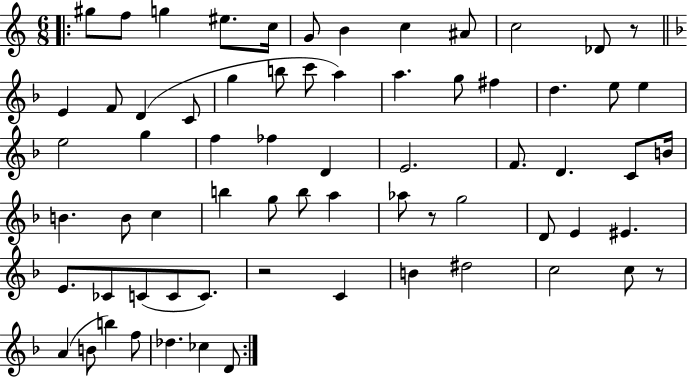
{
  \clef treble
  \numericTimeSignature
  \time 6/8
  \key c \major
  \repeat volta 2 { \bar ".|:" gis''8 f''8 g''4 eis''8. c''16 | g'8 b'4 c''4 ais'8 | c''2 des'8 r8 | \bar "||" \break \key f \major e'4 f'8 d'4( c'8 | g''4 b''8 c'''8 a''4) | a''4. g''8 fis''4 | d''4. e''8 e''4 | \break e''2 g''4 | f''4 fes''4 d'4 | e'2. | f'8. d'4. c'8 b'16 | \break b'4. b'8 c''4 | b''4 g''8 b''8 a''4 | aes''8 r8 g''2 | d'8 e'4 eis'4. | \break e'8. ces'8 c'8( c'8 c'8.) | r2 c'4 | b'4 dis''2 | c''2 c''8 r8 | \break a'4( b'8 b''4) f''8 | des''4. ces''4 d'8 | }
}